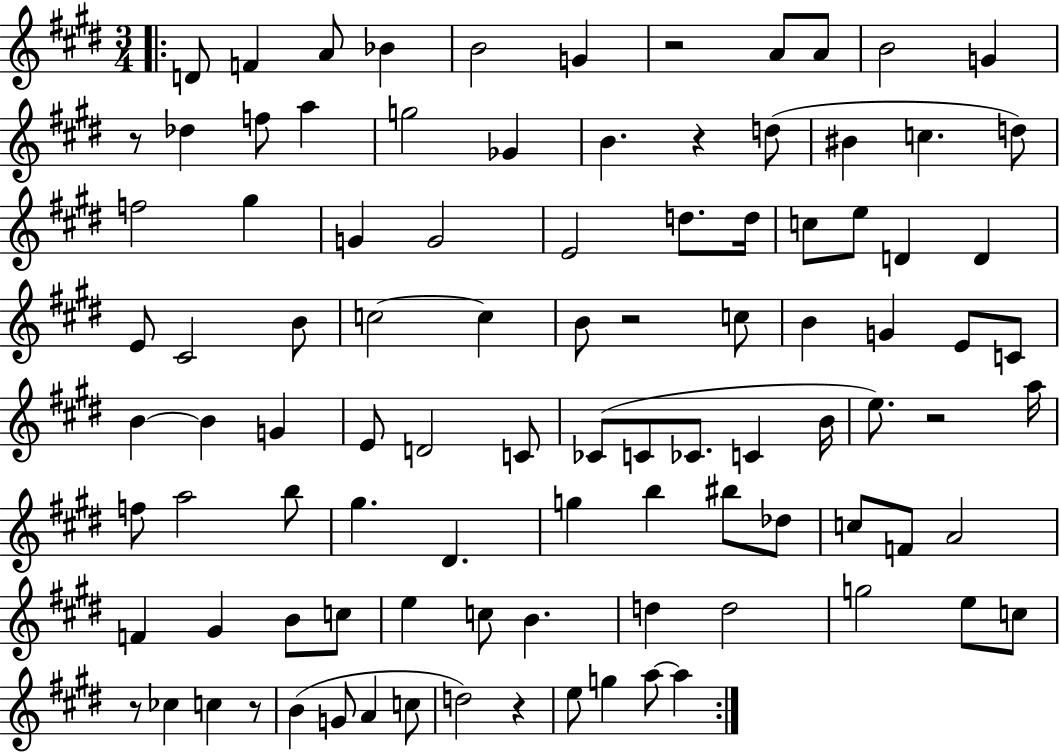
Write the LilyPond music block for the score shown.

{
  \clef treble
  \numericTimeSignature
  \time 3/4
  \key e \major
  \repeat volta 2 { \bar ".|:" d'8 f'4 a'8 bes'4 | b'2 g'4 | r2 a'8 a'8 | b'2 g'4 | \break r8 des''4 f''8 a''4 | g''2 ges'4 | b'4. r4 d''8( | bis'4 c''4. d''8) | \break f''2 gis''4 | g'4 g'2 | e'2 d''8. d''16 | c''8 e''8 d'4 d'4 | \break e'8 cis'2 b'8 | c''2~ c''4 | b'8 r2 c''8 | b'4 g'4 e'8 c'8 | \break b'4~ b'4 g'4 | e'8 d'2 c'8 | ces'8( c'8 ces'8. c'4 b'16 | e''8.) r2 a''16 | \break f''8 a''2 b''8 | gis''4. dis'4. | g''4 b''4 bis''8 des''8 | c''8 f'8 a'2 | \break f'4 gis'4 b'8 c''8 | e''4 c''8 b'4. | d''4 d''2 | g''2 e''8 c''8 | \break r8 ces''4 c''4 r8 | b'4( g'8 a'4 c''8 | d''2) r4 | e''8 g''4 a''8~ a''4 | \break }
}